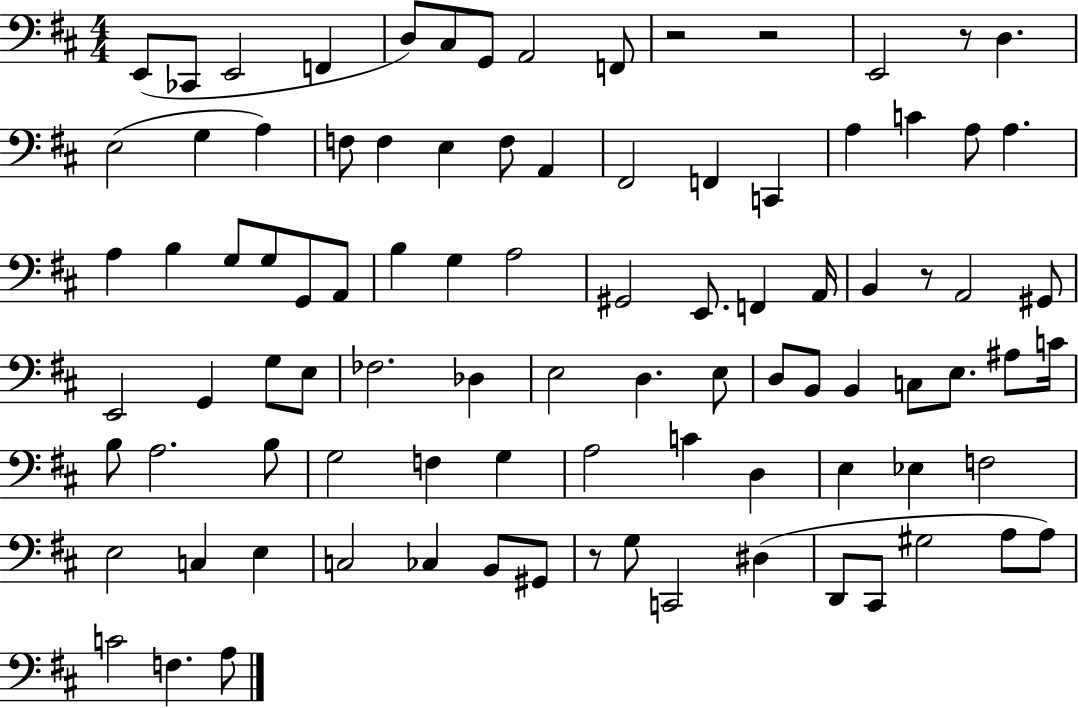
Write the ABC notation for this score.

X:1
T:
M:4/4
L:1/8
K:D clef=bass
(E,, _C,, E,,4 =F,,2 | D,) C, G,, A,,4 =F,, | z4 z4 | E,,4 z D,3 |
(E,4 G,2 A,2) | =F, =F,2 E,2 =F, A,,2 | F,,4 =F,,2 =C,,2 | A,2 =C2 A, A,3 |
A,2 B,2 G, G, G,, A,, | B,2 G,2 A,4 | ^G,,4 E,,3/2 =F,,2 A,,/2 | B,,2 z A,,4 ^G,, |
E,,4 G,,2 G, E, | _F,6 _D,2 | E,4 D,3 E, | D, B,, B,,2 =C, E,3/2 ^A, =C/2 |
B, A,6 B, | G,4 =F,2 G,2 | A,4 =C2 D,2 | E,2 _E,2 =F,4 |
E,4 =C,2 E,2 | =C,4 _C,2 B,, ^G,, | z G, =C,,4 (^D,2 | D,, C,, ^G,4 A, A,) |
=C4 =F,3 A, |]